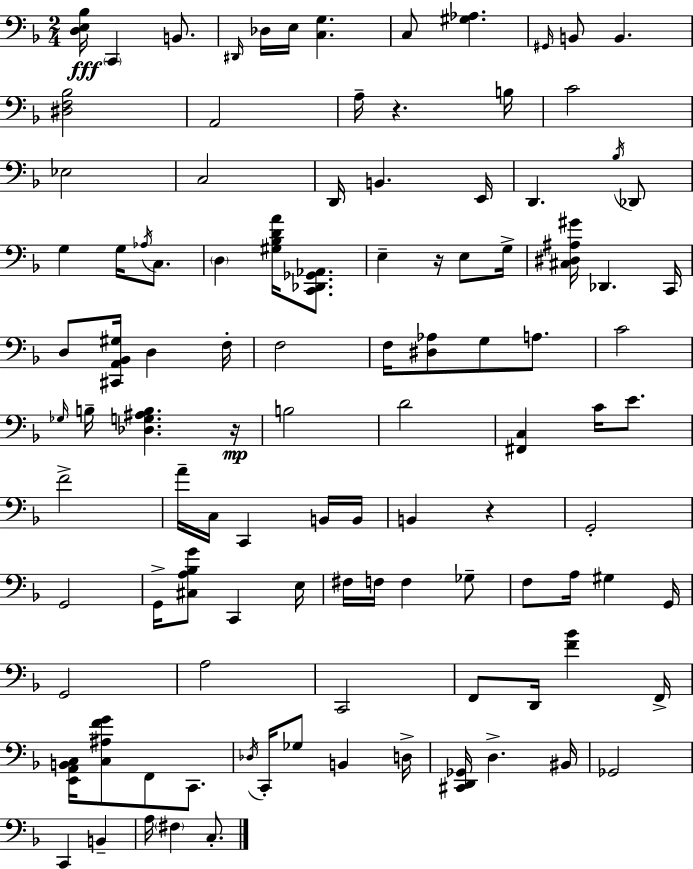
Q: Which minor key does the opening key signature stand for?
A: D minor